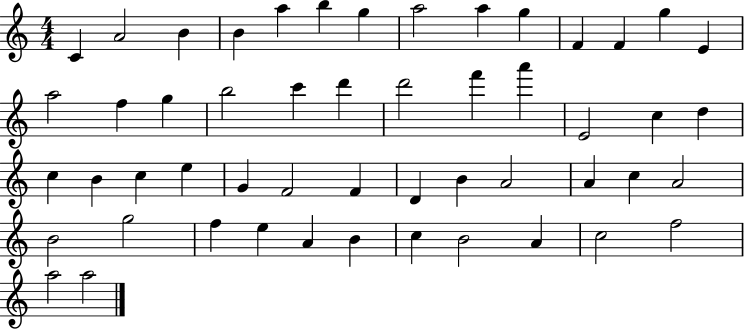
{
  \clef treble
  \numericTimeSignature
  \time 4/4
  \key c \major
  c'4 a'2 b'4 | b'4 a''4 b''4 g''4 | a''2 a''4 g''4 | f'4 f'4 g''4 e'4 | \break a''2 f''4 g''4 | b''2 c'''4 d'''4 | d'''2 f'''4 a'''4 | e'2 c''4 d''4 | \break c''4 b'4 c''4 e''4 | g'4 f'2 f'4 | d'4 b'4 a'2 | a'4 c''4 a'2 | \break b'2 g''2 | f''4 e''4 a'4 b'4 | c''4 b'2 a'4 | c''2 f''2 | \break a''2 a''2 | \bar "|."
}